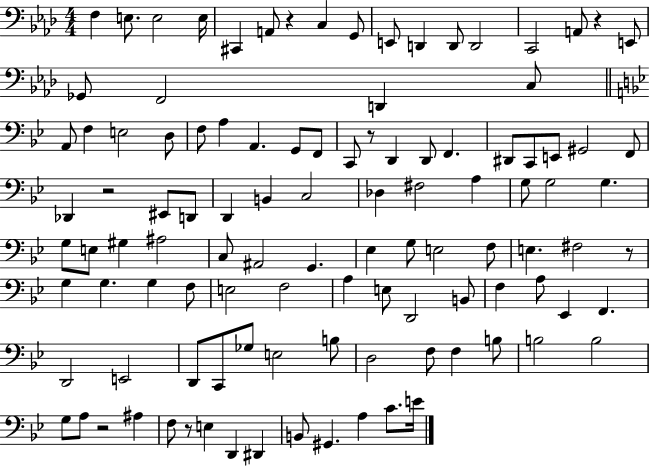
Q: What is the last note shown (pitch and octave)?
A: E4